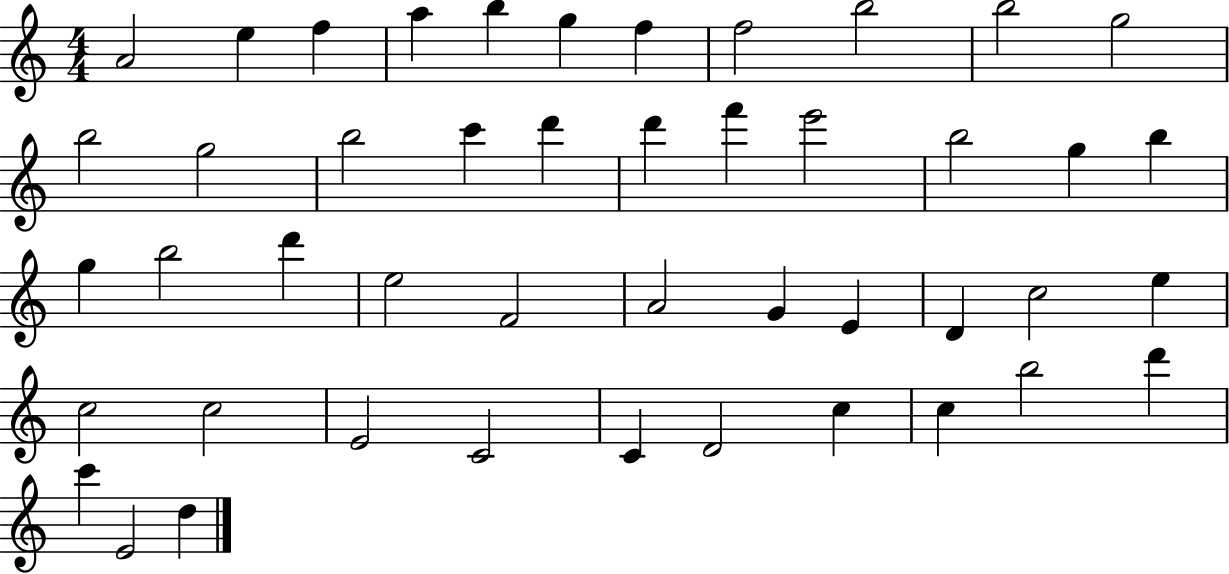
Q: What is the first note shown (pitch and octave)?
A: A4